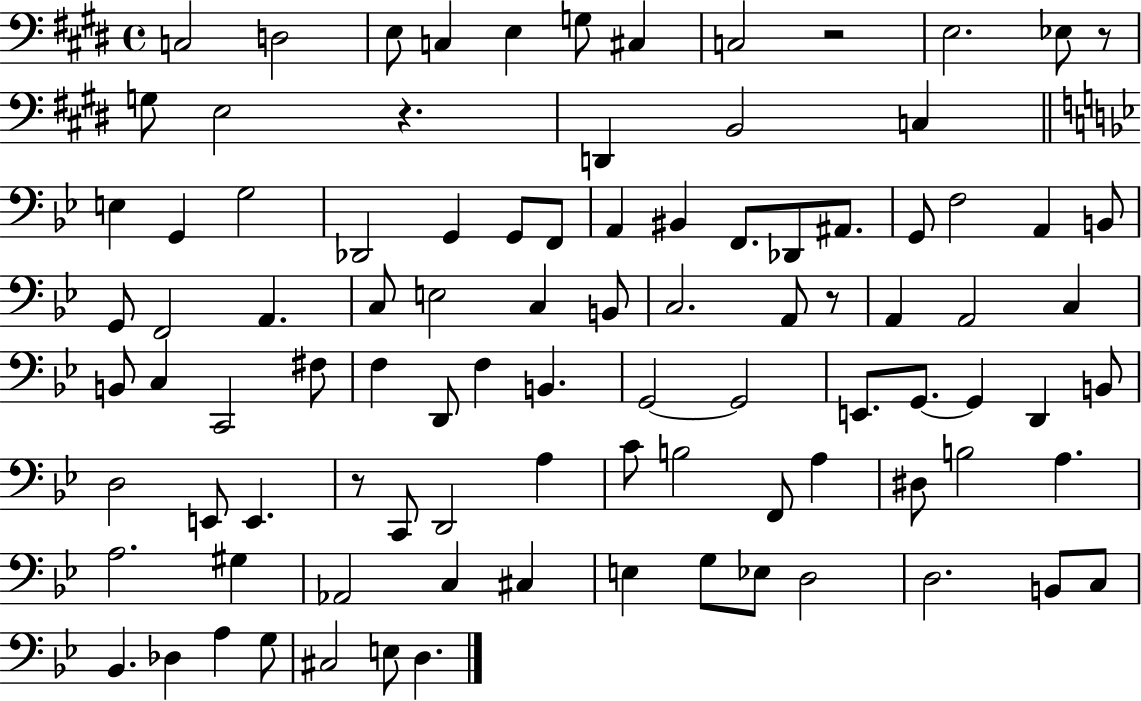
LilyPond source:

{
  \clef bass
  \time 4/4
  \defaultTimeSignature
  \key e \major
  c2 d2 | e8 c4 e4 g8 cis4 | c2 r2 | e2. ees8 r8 | \break g8 e2 r4. | d,4 b,2 c4 | \bar "||" \break \key g \minor e4 g,4 g2 | des,2 g,4 g,8 f,8 | a,4 bis,4 f,8. des,8 ais,8. | g,8 f2 a,4 b,8 | \break g,8 f,2 a,4. | c8 e2 c4 b,8 | c2. a,8 r8 | a,4 a,2 c4 | \break b,8 c4 c,2 fis8 | f4 d,8 f4 b,4. | g,2~ g,2 | e,8. g,8.~ g,4 d,4 b,8 | \break d2 e,8 e,4. | r8 c,8 d,2 a4 | c'8 b2 f,8 a4 | dis8 b2 a4. | \break a2. gis4 | aes,2 c4 cis4 | e4 g8 ees8 d2 | d2. b,8 c8 | \break bes,4. des4 a4 g8 | cis2 e8 d4. | \bar "|."
}